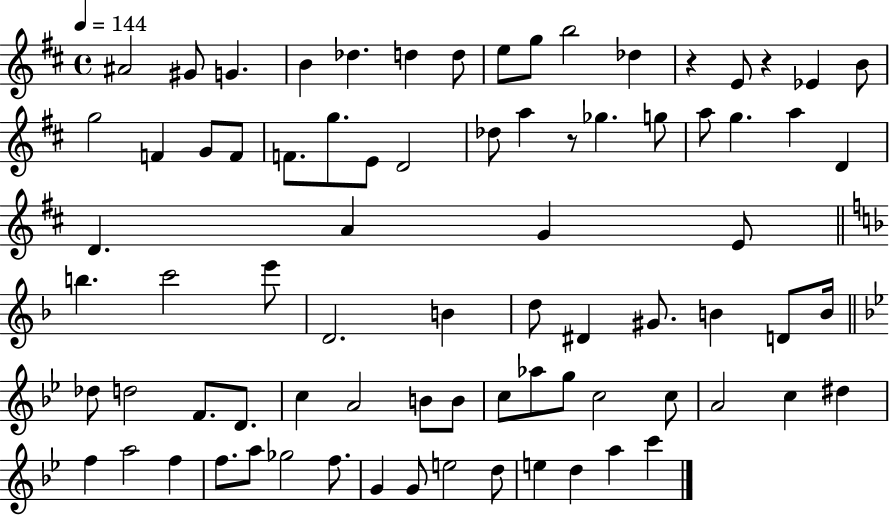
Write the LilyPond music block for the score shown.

{
  \clef treble
  \time 4/4
  \defaultTimeSignature
  \key d \major
  \tempo 4 = 144
  ais'2 gis'8 g'4. | b'4 des''4. d''4 d''8 | e''8 g''8 b''2 des''4 | r4 e'8 r4 ees'4 b'8 | \break g''2 f'4 g'8 f'8 | f'8. g''8. e'8 d'2 | des''8 a''4 r8 ges''4. g''8 | a''8 g''4. a''4 d'4 | \break d'4. a'4 g'4 e'8 | \bar "||" \break \key d \minor b''4. c'''2 e'''8 | d'2. b'4 | d''8 dis'4 gis'8. b'4 d'8 b'16 | \bar "||" \break \key bes \major des''8 d''2 f'8. d'8. | c''4 a'2 b'8 b'8 | c''8 aes''8 g''8 c''2 c''8 | a'2 c''4 dis''4 | \break f''4 a''2 f''4 | f''8. a''8 ges''2 f''8. | g'4 g'8 e''2 d''8 | e''4 d''4 a''4 c'''4 | \break \bar "|."
}